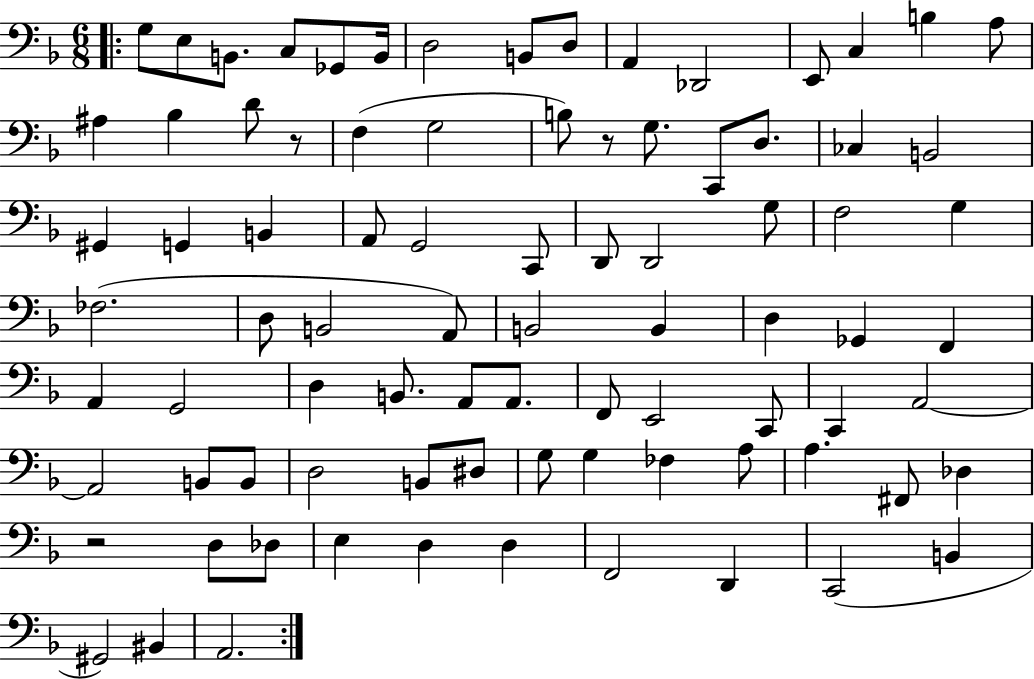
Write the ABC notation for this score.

X:1
T:
M:6/8
L:1/8
K:F clef=bass
|: G, E, =B,,3/2 C, _G,, =B,,/2 | D,4 =B,, D, | A,,2 _D,,4 | E,, C,2 =B,2 A, |
^A,2 B,2 D z | (F,2 G,4 | =B,) z G,3/2 C,, D,3/2 | _C,2 =B,,4 |
^G,,2 =G,,2 =B,,2 | A,, G,,4 C,, | D,, D,,4 G, | F,4 G,2 |
(_F,6 | D, =B,,4 A,,) | =B,,4 =B,,2 | D,2 _G,,2 F,,2 |
A,,2 G,,4 | D,2 =B,,3/2 A,, A,,3/2 | F,, E,,4 C,, | C,,2 A,,4- |
A,,4 =B,, =B,, | D,4 =B,, ^D, | G, G,2 _F,2 A, | A,3 ^F,, _D,2 |
z4 D, _D, | E,2 D,2 D,2 | F,,4 D,,2 | (C,,4 =B,,2 |
^G,,4) ^B,,2 | A,,6 :|